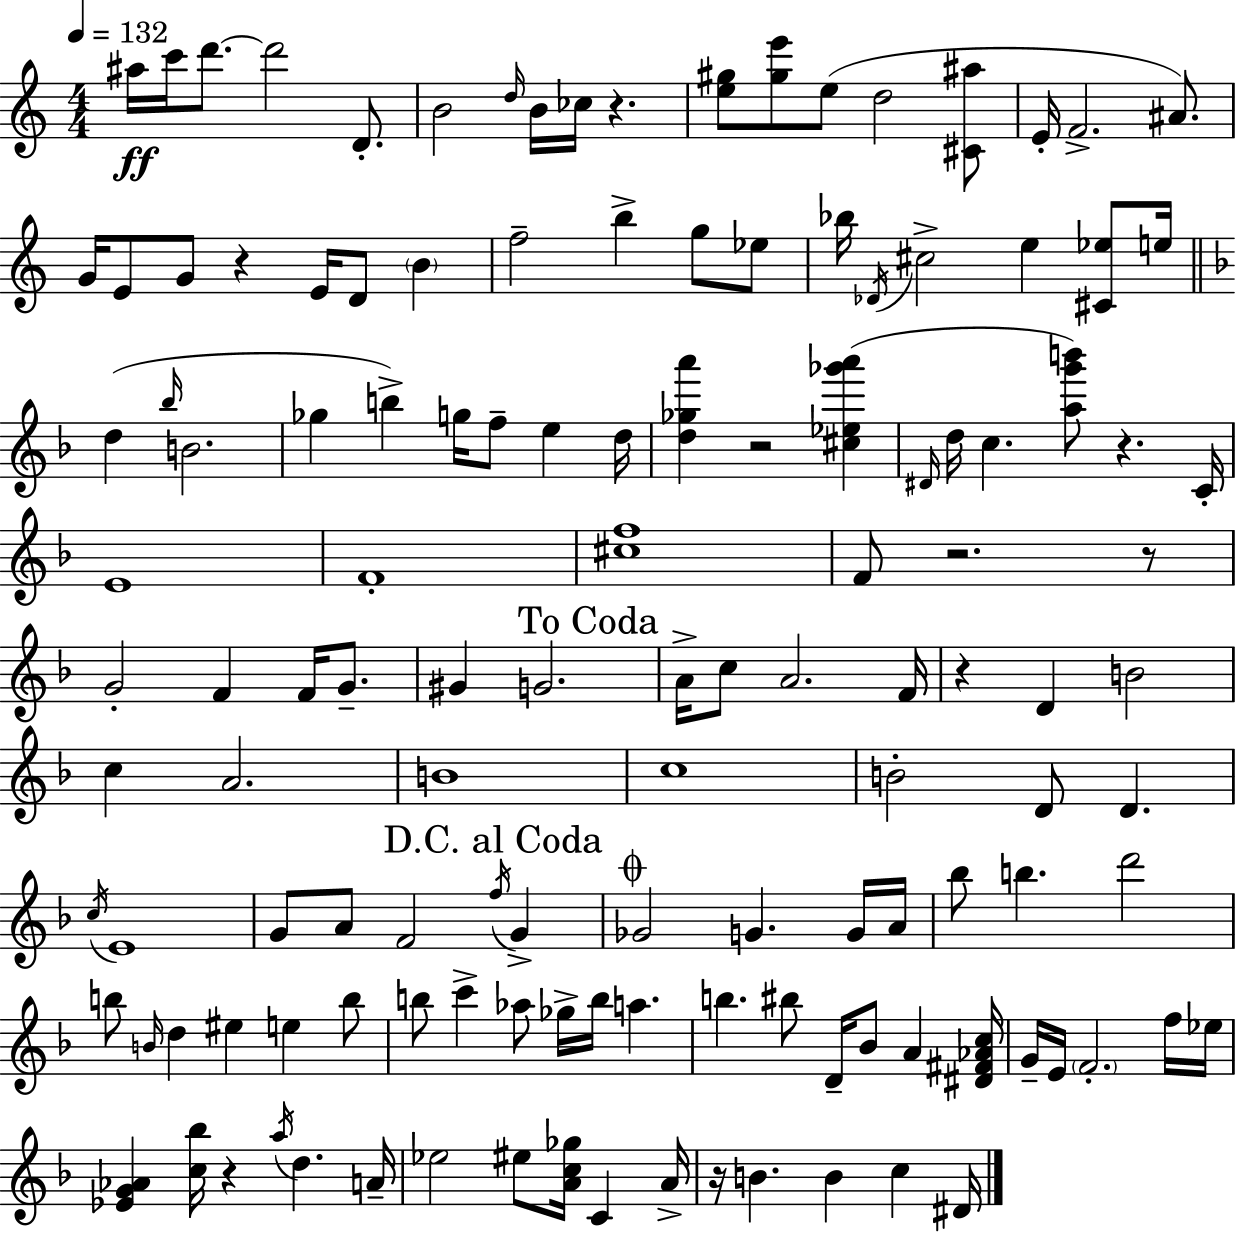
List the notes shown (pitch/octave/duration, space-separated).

A#5/s C6/s D6/e. D6/h D4/e. B4/h {D5/s} B4/s Cb5/s R/q. [E5,G#5]/e [G#5,E6]/e E5/e D5/h [C#4,A#5]/e E4/s F4/h. A#4/e. G4/s E4/e G4/e R/q E4/s D4/e B4/q F5/h B5/q G5/e Eb5/e Bb5/s {Db4/s} C#5/h E5/q [C#4,Eb5]/e E5/s D5/q {Bb5/s} B4/h. Gb5/q B5/q G5/s F5/e E5/q D5/s [D5,Gb5,A6]/q R/h [C#5,Eb5,Gb6,A6]/q {D#4/s} D5/s C5/q. [A5,G6,B6]/e R/q. C4/s E4/w F4/w [C#5,F5]/w F4/e R/h. R/e G4/h F4/q F4/s G4/e. G#4/q G4/h. A4/s C5/e A4/h. F4/s R/q D4/q B4/h C5/q A4/h. B4/w C5/w B4/h D4/e D4/q. {C5/s} E4/w G4/e A4/e F4/h {F5/s} G4/q Gb4/h G4/q. G4/s A4/s Bb5/e B5/q. D6/h B5/e {B4/s} D5/q E#5/q E5/q B5/e B5/e C6/q Ab5/e Gb5/s B5/s A5/q. B5/q. B#5/e D4/s Bb4/e A4/q [D#4,F#4,Ab4,C5]/s G4/s E4/s F4/h. F5/s Eb5/s [Eb4,G4,Ab4]/q [C5,Bb5]/s R/q {A5/s} D5/q. A4/s Eb5/h E#5/e [A4,C5,Gb5]/s C4/q A4/s R/s B4/q. B4/q C5/q D#4/s